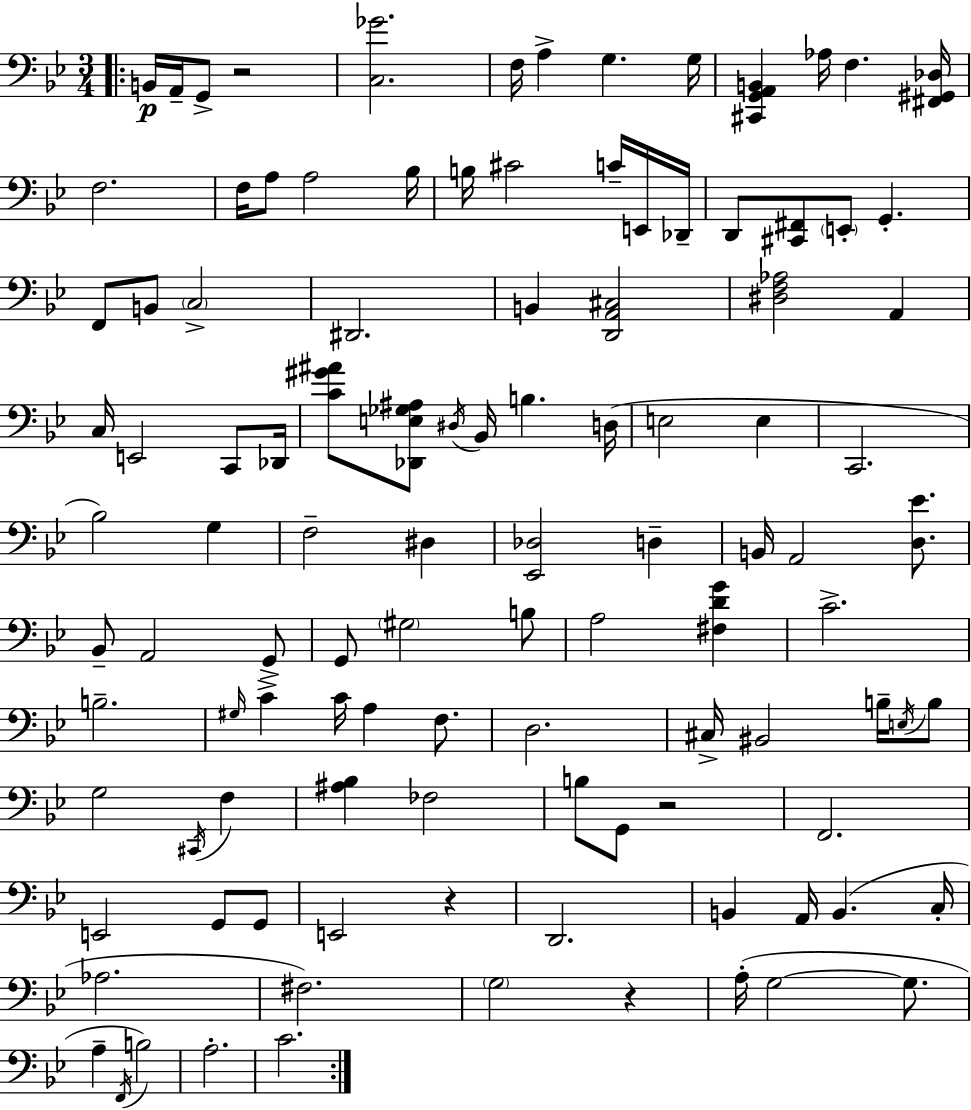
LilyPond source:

{
  \clef bass
  \numericTimeSignature
  \time 3/4
  \key bes \major
  \repeat volta 2 { \bar ".|:" b,16\p a,16-- g,8-> r2 | <c ges'>2. | f16 a4-> g4. g16 | <cis, g, a, b,>4 aes16 f4. <fis, gis, des>16 | \break f2. | f16 a8 a2 bes16 | b16 cis'2 c'16-- e,16 des,16-- | d,8 <cis, fis,>8 \parenthesize e,8-. g,4.-. | \break f,8 b,8 \parenthesize c2-> | dis,2. | b,4 <d, a, cis>2 | <dis f aes>2 a,4 | \break c16 e,2 c,8 des,16 | <c' gis' ais'>8 <des, e ges ais>8 \acciaccatura { dis16 } bes,16 b4. d16( | e2 e4 | c,2. | \break bes2) g4 | f2-- dis4 | <ees, des>2 d4-- | b,16 a,2 <d ees'>8. | \break bes,8-- a,2 g,8-> | g,8 \parenthesize gis2 b8 | a2 <fis d' g'>4 | c'2.-> | \break b2.-- | \grace { gis16 } c'4-> c'16 a4 f8. | d2. | cis16-> bis,2 b16-- \acciaccatura { e16 } b8 | \break g2 \acciaccatura { cis,16 } f4 | <ais bes>4 fes2 | b8 g,8 r2 | f,2. | \break e,2 g,8 g,8 | e,2 r4 | d,2. | b,4 a,16 b,4.( c16-. | \break aes2. | fis2.) | \parenthesize g2 r4 | a16-.( g2~ g8. | \break a4-- \acciaccatura { f,16 }) b2 | a2.-. | c'2. | }
}